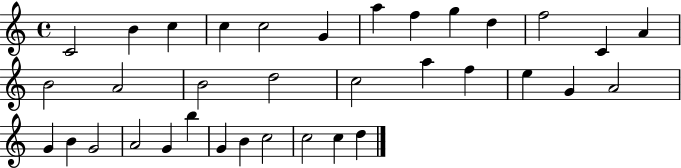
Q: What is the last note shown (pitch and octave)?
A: D5